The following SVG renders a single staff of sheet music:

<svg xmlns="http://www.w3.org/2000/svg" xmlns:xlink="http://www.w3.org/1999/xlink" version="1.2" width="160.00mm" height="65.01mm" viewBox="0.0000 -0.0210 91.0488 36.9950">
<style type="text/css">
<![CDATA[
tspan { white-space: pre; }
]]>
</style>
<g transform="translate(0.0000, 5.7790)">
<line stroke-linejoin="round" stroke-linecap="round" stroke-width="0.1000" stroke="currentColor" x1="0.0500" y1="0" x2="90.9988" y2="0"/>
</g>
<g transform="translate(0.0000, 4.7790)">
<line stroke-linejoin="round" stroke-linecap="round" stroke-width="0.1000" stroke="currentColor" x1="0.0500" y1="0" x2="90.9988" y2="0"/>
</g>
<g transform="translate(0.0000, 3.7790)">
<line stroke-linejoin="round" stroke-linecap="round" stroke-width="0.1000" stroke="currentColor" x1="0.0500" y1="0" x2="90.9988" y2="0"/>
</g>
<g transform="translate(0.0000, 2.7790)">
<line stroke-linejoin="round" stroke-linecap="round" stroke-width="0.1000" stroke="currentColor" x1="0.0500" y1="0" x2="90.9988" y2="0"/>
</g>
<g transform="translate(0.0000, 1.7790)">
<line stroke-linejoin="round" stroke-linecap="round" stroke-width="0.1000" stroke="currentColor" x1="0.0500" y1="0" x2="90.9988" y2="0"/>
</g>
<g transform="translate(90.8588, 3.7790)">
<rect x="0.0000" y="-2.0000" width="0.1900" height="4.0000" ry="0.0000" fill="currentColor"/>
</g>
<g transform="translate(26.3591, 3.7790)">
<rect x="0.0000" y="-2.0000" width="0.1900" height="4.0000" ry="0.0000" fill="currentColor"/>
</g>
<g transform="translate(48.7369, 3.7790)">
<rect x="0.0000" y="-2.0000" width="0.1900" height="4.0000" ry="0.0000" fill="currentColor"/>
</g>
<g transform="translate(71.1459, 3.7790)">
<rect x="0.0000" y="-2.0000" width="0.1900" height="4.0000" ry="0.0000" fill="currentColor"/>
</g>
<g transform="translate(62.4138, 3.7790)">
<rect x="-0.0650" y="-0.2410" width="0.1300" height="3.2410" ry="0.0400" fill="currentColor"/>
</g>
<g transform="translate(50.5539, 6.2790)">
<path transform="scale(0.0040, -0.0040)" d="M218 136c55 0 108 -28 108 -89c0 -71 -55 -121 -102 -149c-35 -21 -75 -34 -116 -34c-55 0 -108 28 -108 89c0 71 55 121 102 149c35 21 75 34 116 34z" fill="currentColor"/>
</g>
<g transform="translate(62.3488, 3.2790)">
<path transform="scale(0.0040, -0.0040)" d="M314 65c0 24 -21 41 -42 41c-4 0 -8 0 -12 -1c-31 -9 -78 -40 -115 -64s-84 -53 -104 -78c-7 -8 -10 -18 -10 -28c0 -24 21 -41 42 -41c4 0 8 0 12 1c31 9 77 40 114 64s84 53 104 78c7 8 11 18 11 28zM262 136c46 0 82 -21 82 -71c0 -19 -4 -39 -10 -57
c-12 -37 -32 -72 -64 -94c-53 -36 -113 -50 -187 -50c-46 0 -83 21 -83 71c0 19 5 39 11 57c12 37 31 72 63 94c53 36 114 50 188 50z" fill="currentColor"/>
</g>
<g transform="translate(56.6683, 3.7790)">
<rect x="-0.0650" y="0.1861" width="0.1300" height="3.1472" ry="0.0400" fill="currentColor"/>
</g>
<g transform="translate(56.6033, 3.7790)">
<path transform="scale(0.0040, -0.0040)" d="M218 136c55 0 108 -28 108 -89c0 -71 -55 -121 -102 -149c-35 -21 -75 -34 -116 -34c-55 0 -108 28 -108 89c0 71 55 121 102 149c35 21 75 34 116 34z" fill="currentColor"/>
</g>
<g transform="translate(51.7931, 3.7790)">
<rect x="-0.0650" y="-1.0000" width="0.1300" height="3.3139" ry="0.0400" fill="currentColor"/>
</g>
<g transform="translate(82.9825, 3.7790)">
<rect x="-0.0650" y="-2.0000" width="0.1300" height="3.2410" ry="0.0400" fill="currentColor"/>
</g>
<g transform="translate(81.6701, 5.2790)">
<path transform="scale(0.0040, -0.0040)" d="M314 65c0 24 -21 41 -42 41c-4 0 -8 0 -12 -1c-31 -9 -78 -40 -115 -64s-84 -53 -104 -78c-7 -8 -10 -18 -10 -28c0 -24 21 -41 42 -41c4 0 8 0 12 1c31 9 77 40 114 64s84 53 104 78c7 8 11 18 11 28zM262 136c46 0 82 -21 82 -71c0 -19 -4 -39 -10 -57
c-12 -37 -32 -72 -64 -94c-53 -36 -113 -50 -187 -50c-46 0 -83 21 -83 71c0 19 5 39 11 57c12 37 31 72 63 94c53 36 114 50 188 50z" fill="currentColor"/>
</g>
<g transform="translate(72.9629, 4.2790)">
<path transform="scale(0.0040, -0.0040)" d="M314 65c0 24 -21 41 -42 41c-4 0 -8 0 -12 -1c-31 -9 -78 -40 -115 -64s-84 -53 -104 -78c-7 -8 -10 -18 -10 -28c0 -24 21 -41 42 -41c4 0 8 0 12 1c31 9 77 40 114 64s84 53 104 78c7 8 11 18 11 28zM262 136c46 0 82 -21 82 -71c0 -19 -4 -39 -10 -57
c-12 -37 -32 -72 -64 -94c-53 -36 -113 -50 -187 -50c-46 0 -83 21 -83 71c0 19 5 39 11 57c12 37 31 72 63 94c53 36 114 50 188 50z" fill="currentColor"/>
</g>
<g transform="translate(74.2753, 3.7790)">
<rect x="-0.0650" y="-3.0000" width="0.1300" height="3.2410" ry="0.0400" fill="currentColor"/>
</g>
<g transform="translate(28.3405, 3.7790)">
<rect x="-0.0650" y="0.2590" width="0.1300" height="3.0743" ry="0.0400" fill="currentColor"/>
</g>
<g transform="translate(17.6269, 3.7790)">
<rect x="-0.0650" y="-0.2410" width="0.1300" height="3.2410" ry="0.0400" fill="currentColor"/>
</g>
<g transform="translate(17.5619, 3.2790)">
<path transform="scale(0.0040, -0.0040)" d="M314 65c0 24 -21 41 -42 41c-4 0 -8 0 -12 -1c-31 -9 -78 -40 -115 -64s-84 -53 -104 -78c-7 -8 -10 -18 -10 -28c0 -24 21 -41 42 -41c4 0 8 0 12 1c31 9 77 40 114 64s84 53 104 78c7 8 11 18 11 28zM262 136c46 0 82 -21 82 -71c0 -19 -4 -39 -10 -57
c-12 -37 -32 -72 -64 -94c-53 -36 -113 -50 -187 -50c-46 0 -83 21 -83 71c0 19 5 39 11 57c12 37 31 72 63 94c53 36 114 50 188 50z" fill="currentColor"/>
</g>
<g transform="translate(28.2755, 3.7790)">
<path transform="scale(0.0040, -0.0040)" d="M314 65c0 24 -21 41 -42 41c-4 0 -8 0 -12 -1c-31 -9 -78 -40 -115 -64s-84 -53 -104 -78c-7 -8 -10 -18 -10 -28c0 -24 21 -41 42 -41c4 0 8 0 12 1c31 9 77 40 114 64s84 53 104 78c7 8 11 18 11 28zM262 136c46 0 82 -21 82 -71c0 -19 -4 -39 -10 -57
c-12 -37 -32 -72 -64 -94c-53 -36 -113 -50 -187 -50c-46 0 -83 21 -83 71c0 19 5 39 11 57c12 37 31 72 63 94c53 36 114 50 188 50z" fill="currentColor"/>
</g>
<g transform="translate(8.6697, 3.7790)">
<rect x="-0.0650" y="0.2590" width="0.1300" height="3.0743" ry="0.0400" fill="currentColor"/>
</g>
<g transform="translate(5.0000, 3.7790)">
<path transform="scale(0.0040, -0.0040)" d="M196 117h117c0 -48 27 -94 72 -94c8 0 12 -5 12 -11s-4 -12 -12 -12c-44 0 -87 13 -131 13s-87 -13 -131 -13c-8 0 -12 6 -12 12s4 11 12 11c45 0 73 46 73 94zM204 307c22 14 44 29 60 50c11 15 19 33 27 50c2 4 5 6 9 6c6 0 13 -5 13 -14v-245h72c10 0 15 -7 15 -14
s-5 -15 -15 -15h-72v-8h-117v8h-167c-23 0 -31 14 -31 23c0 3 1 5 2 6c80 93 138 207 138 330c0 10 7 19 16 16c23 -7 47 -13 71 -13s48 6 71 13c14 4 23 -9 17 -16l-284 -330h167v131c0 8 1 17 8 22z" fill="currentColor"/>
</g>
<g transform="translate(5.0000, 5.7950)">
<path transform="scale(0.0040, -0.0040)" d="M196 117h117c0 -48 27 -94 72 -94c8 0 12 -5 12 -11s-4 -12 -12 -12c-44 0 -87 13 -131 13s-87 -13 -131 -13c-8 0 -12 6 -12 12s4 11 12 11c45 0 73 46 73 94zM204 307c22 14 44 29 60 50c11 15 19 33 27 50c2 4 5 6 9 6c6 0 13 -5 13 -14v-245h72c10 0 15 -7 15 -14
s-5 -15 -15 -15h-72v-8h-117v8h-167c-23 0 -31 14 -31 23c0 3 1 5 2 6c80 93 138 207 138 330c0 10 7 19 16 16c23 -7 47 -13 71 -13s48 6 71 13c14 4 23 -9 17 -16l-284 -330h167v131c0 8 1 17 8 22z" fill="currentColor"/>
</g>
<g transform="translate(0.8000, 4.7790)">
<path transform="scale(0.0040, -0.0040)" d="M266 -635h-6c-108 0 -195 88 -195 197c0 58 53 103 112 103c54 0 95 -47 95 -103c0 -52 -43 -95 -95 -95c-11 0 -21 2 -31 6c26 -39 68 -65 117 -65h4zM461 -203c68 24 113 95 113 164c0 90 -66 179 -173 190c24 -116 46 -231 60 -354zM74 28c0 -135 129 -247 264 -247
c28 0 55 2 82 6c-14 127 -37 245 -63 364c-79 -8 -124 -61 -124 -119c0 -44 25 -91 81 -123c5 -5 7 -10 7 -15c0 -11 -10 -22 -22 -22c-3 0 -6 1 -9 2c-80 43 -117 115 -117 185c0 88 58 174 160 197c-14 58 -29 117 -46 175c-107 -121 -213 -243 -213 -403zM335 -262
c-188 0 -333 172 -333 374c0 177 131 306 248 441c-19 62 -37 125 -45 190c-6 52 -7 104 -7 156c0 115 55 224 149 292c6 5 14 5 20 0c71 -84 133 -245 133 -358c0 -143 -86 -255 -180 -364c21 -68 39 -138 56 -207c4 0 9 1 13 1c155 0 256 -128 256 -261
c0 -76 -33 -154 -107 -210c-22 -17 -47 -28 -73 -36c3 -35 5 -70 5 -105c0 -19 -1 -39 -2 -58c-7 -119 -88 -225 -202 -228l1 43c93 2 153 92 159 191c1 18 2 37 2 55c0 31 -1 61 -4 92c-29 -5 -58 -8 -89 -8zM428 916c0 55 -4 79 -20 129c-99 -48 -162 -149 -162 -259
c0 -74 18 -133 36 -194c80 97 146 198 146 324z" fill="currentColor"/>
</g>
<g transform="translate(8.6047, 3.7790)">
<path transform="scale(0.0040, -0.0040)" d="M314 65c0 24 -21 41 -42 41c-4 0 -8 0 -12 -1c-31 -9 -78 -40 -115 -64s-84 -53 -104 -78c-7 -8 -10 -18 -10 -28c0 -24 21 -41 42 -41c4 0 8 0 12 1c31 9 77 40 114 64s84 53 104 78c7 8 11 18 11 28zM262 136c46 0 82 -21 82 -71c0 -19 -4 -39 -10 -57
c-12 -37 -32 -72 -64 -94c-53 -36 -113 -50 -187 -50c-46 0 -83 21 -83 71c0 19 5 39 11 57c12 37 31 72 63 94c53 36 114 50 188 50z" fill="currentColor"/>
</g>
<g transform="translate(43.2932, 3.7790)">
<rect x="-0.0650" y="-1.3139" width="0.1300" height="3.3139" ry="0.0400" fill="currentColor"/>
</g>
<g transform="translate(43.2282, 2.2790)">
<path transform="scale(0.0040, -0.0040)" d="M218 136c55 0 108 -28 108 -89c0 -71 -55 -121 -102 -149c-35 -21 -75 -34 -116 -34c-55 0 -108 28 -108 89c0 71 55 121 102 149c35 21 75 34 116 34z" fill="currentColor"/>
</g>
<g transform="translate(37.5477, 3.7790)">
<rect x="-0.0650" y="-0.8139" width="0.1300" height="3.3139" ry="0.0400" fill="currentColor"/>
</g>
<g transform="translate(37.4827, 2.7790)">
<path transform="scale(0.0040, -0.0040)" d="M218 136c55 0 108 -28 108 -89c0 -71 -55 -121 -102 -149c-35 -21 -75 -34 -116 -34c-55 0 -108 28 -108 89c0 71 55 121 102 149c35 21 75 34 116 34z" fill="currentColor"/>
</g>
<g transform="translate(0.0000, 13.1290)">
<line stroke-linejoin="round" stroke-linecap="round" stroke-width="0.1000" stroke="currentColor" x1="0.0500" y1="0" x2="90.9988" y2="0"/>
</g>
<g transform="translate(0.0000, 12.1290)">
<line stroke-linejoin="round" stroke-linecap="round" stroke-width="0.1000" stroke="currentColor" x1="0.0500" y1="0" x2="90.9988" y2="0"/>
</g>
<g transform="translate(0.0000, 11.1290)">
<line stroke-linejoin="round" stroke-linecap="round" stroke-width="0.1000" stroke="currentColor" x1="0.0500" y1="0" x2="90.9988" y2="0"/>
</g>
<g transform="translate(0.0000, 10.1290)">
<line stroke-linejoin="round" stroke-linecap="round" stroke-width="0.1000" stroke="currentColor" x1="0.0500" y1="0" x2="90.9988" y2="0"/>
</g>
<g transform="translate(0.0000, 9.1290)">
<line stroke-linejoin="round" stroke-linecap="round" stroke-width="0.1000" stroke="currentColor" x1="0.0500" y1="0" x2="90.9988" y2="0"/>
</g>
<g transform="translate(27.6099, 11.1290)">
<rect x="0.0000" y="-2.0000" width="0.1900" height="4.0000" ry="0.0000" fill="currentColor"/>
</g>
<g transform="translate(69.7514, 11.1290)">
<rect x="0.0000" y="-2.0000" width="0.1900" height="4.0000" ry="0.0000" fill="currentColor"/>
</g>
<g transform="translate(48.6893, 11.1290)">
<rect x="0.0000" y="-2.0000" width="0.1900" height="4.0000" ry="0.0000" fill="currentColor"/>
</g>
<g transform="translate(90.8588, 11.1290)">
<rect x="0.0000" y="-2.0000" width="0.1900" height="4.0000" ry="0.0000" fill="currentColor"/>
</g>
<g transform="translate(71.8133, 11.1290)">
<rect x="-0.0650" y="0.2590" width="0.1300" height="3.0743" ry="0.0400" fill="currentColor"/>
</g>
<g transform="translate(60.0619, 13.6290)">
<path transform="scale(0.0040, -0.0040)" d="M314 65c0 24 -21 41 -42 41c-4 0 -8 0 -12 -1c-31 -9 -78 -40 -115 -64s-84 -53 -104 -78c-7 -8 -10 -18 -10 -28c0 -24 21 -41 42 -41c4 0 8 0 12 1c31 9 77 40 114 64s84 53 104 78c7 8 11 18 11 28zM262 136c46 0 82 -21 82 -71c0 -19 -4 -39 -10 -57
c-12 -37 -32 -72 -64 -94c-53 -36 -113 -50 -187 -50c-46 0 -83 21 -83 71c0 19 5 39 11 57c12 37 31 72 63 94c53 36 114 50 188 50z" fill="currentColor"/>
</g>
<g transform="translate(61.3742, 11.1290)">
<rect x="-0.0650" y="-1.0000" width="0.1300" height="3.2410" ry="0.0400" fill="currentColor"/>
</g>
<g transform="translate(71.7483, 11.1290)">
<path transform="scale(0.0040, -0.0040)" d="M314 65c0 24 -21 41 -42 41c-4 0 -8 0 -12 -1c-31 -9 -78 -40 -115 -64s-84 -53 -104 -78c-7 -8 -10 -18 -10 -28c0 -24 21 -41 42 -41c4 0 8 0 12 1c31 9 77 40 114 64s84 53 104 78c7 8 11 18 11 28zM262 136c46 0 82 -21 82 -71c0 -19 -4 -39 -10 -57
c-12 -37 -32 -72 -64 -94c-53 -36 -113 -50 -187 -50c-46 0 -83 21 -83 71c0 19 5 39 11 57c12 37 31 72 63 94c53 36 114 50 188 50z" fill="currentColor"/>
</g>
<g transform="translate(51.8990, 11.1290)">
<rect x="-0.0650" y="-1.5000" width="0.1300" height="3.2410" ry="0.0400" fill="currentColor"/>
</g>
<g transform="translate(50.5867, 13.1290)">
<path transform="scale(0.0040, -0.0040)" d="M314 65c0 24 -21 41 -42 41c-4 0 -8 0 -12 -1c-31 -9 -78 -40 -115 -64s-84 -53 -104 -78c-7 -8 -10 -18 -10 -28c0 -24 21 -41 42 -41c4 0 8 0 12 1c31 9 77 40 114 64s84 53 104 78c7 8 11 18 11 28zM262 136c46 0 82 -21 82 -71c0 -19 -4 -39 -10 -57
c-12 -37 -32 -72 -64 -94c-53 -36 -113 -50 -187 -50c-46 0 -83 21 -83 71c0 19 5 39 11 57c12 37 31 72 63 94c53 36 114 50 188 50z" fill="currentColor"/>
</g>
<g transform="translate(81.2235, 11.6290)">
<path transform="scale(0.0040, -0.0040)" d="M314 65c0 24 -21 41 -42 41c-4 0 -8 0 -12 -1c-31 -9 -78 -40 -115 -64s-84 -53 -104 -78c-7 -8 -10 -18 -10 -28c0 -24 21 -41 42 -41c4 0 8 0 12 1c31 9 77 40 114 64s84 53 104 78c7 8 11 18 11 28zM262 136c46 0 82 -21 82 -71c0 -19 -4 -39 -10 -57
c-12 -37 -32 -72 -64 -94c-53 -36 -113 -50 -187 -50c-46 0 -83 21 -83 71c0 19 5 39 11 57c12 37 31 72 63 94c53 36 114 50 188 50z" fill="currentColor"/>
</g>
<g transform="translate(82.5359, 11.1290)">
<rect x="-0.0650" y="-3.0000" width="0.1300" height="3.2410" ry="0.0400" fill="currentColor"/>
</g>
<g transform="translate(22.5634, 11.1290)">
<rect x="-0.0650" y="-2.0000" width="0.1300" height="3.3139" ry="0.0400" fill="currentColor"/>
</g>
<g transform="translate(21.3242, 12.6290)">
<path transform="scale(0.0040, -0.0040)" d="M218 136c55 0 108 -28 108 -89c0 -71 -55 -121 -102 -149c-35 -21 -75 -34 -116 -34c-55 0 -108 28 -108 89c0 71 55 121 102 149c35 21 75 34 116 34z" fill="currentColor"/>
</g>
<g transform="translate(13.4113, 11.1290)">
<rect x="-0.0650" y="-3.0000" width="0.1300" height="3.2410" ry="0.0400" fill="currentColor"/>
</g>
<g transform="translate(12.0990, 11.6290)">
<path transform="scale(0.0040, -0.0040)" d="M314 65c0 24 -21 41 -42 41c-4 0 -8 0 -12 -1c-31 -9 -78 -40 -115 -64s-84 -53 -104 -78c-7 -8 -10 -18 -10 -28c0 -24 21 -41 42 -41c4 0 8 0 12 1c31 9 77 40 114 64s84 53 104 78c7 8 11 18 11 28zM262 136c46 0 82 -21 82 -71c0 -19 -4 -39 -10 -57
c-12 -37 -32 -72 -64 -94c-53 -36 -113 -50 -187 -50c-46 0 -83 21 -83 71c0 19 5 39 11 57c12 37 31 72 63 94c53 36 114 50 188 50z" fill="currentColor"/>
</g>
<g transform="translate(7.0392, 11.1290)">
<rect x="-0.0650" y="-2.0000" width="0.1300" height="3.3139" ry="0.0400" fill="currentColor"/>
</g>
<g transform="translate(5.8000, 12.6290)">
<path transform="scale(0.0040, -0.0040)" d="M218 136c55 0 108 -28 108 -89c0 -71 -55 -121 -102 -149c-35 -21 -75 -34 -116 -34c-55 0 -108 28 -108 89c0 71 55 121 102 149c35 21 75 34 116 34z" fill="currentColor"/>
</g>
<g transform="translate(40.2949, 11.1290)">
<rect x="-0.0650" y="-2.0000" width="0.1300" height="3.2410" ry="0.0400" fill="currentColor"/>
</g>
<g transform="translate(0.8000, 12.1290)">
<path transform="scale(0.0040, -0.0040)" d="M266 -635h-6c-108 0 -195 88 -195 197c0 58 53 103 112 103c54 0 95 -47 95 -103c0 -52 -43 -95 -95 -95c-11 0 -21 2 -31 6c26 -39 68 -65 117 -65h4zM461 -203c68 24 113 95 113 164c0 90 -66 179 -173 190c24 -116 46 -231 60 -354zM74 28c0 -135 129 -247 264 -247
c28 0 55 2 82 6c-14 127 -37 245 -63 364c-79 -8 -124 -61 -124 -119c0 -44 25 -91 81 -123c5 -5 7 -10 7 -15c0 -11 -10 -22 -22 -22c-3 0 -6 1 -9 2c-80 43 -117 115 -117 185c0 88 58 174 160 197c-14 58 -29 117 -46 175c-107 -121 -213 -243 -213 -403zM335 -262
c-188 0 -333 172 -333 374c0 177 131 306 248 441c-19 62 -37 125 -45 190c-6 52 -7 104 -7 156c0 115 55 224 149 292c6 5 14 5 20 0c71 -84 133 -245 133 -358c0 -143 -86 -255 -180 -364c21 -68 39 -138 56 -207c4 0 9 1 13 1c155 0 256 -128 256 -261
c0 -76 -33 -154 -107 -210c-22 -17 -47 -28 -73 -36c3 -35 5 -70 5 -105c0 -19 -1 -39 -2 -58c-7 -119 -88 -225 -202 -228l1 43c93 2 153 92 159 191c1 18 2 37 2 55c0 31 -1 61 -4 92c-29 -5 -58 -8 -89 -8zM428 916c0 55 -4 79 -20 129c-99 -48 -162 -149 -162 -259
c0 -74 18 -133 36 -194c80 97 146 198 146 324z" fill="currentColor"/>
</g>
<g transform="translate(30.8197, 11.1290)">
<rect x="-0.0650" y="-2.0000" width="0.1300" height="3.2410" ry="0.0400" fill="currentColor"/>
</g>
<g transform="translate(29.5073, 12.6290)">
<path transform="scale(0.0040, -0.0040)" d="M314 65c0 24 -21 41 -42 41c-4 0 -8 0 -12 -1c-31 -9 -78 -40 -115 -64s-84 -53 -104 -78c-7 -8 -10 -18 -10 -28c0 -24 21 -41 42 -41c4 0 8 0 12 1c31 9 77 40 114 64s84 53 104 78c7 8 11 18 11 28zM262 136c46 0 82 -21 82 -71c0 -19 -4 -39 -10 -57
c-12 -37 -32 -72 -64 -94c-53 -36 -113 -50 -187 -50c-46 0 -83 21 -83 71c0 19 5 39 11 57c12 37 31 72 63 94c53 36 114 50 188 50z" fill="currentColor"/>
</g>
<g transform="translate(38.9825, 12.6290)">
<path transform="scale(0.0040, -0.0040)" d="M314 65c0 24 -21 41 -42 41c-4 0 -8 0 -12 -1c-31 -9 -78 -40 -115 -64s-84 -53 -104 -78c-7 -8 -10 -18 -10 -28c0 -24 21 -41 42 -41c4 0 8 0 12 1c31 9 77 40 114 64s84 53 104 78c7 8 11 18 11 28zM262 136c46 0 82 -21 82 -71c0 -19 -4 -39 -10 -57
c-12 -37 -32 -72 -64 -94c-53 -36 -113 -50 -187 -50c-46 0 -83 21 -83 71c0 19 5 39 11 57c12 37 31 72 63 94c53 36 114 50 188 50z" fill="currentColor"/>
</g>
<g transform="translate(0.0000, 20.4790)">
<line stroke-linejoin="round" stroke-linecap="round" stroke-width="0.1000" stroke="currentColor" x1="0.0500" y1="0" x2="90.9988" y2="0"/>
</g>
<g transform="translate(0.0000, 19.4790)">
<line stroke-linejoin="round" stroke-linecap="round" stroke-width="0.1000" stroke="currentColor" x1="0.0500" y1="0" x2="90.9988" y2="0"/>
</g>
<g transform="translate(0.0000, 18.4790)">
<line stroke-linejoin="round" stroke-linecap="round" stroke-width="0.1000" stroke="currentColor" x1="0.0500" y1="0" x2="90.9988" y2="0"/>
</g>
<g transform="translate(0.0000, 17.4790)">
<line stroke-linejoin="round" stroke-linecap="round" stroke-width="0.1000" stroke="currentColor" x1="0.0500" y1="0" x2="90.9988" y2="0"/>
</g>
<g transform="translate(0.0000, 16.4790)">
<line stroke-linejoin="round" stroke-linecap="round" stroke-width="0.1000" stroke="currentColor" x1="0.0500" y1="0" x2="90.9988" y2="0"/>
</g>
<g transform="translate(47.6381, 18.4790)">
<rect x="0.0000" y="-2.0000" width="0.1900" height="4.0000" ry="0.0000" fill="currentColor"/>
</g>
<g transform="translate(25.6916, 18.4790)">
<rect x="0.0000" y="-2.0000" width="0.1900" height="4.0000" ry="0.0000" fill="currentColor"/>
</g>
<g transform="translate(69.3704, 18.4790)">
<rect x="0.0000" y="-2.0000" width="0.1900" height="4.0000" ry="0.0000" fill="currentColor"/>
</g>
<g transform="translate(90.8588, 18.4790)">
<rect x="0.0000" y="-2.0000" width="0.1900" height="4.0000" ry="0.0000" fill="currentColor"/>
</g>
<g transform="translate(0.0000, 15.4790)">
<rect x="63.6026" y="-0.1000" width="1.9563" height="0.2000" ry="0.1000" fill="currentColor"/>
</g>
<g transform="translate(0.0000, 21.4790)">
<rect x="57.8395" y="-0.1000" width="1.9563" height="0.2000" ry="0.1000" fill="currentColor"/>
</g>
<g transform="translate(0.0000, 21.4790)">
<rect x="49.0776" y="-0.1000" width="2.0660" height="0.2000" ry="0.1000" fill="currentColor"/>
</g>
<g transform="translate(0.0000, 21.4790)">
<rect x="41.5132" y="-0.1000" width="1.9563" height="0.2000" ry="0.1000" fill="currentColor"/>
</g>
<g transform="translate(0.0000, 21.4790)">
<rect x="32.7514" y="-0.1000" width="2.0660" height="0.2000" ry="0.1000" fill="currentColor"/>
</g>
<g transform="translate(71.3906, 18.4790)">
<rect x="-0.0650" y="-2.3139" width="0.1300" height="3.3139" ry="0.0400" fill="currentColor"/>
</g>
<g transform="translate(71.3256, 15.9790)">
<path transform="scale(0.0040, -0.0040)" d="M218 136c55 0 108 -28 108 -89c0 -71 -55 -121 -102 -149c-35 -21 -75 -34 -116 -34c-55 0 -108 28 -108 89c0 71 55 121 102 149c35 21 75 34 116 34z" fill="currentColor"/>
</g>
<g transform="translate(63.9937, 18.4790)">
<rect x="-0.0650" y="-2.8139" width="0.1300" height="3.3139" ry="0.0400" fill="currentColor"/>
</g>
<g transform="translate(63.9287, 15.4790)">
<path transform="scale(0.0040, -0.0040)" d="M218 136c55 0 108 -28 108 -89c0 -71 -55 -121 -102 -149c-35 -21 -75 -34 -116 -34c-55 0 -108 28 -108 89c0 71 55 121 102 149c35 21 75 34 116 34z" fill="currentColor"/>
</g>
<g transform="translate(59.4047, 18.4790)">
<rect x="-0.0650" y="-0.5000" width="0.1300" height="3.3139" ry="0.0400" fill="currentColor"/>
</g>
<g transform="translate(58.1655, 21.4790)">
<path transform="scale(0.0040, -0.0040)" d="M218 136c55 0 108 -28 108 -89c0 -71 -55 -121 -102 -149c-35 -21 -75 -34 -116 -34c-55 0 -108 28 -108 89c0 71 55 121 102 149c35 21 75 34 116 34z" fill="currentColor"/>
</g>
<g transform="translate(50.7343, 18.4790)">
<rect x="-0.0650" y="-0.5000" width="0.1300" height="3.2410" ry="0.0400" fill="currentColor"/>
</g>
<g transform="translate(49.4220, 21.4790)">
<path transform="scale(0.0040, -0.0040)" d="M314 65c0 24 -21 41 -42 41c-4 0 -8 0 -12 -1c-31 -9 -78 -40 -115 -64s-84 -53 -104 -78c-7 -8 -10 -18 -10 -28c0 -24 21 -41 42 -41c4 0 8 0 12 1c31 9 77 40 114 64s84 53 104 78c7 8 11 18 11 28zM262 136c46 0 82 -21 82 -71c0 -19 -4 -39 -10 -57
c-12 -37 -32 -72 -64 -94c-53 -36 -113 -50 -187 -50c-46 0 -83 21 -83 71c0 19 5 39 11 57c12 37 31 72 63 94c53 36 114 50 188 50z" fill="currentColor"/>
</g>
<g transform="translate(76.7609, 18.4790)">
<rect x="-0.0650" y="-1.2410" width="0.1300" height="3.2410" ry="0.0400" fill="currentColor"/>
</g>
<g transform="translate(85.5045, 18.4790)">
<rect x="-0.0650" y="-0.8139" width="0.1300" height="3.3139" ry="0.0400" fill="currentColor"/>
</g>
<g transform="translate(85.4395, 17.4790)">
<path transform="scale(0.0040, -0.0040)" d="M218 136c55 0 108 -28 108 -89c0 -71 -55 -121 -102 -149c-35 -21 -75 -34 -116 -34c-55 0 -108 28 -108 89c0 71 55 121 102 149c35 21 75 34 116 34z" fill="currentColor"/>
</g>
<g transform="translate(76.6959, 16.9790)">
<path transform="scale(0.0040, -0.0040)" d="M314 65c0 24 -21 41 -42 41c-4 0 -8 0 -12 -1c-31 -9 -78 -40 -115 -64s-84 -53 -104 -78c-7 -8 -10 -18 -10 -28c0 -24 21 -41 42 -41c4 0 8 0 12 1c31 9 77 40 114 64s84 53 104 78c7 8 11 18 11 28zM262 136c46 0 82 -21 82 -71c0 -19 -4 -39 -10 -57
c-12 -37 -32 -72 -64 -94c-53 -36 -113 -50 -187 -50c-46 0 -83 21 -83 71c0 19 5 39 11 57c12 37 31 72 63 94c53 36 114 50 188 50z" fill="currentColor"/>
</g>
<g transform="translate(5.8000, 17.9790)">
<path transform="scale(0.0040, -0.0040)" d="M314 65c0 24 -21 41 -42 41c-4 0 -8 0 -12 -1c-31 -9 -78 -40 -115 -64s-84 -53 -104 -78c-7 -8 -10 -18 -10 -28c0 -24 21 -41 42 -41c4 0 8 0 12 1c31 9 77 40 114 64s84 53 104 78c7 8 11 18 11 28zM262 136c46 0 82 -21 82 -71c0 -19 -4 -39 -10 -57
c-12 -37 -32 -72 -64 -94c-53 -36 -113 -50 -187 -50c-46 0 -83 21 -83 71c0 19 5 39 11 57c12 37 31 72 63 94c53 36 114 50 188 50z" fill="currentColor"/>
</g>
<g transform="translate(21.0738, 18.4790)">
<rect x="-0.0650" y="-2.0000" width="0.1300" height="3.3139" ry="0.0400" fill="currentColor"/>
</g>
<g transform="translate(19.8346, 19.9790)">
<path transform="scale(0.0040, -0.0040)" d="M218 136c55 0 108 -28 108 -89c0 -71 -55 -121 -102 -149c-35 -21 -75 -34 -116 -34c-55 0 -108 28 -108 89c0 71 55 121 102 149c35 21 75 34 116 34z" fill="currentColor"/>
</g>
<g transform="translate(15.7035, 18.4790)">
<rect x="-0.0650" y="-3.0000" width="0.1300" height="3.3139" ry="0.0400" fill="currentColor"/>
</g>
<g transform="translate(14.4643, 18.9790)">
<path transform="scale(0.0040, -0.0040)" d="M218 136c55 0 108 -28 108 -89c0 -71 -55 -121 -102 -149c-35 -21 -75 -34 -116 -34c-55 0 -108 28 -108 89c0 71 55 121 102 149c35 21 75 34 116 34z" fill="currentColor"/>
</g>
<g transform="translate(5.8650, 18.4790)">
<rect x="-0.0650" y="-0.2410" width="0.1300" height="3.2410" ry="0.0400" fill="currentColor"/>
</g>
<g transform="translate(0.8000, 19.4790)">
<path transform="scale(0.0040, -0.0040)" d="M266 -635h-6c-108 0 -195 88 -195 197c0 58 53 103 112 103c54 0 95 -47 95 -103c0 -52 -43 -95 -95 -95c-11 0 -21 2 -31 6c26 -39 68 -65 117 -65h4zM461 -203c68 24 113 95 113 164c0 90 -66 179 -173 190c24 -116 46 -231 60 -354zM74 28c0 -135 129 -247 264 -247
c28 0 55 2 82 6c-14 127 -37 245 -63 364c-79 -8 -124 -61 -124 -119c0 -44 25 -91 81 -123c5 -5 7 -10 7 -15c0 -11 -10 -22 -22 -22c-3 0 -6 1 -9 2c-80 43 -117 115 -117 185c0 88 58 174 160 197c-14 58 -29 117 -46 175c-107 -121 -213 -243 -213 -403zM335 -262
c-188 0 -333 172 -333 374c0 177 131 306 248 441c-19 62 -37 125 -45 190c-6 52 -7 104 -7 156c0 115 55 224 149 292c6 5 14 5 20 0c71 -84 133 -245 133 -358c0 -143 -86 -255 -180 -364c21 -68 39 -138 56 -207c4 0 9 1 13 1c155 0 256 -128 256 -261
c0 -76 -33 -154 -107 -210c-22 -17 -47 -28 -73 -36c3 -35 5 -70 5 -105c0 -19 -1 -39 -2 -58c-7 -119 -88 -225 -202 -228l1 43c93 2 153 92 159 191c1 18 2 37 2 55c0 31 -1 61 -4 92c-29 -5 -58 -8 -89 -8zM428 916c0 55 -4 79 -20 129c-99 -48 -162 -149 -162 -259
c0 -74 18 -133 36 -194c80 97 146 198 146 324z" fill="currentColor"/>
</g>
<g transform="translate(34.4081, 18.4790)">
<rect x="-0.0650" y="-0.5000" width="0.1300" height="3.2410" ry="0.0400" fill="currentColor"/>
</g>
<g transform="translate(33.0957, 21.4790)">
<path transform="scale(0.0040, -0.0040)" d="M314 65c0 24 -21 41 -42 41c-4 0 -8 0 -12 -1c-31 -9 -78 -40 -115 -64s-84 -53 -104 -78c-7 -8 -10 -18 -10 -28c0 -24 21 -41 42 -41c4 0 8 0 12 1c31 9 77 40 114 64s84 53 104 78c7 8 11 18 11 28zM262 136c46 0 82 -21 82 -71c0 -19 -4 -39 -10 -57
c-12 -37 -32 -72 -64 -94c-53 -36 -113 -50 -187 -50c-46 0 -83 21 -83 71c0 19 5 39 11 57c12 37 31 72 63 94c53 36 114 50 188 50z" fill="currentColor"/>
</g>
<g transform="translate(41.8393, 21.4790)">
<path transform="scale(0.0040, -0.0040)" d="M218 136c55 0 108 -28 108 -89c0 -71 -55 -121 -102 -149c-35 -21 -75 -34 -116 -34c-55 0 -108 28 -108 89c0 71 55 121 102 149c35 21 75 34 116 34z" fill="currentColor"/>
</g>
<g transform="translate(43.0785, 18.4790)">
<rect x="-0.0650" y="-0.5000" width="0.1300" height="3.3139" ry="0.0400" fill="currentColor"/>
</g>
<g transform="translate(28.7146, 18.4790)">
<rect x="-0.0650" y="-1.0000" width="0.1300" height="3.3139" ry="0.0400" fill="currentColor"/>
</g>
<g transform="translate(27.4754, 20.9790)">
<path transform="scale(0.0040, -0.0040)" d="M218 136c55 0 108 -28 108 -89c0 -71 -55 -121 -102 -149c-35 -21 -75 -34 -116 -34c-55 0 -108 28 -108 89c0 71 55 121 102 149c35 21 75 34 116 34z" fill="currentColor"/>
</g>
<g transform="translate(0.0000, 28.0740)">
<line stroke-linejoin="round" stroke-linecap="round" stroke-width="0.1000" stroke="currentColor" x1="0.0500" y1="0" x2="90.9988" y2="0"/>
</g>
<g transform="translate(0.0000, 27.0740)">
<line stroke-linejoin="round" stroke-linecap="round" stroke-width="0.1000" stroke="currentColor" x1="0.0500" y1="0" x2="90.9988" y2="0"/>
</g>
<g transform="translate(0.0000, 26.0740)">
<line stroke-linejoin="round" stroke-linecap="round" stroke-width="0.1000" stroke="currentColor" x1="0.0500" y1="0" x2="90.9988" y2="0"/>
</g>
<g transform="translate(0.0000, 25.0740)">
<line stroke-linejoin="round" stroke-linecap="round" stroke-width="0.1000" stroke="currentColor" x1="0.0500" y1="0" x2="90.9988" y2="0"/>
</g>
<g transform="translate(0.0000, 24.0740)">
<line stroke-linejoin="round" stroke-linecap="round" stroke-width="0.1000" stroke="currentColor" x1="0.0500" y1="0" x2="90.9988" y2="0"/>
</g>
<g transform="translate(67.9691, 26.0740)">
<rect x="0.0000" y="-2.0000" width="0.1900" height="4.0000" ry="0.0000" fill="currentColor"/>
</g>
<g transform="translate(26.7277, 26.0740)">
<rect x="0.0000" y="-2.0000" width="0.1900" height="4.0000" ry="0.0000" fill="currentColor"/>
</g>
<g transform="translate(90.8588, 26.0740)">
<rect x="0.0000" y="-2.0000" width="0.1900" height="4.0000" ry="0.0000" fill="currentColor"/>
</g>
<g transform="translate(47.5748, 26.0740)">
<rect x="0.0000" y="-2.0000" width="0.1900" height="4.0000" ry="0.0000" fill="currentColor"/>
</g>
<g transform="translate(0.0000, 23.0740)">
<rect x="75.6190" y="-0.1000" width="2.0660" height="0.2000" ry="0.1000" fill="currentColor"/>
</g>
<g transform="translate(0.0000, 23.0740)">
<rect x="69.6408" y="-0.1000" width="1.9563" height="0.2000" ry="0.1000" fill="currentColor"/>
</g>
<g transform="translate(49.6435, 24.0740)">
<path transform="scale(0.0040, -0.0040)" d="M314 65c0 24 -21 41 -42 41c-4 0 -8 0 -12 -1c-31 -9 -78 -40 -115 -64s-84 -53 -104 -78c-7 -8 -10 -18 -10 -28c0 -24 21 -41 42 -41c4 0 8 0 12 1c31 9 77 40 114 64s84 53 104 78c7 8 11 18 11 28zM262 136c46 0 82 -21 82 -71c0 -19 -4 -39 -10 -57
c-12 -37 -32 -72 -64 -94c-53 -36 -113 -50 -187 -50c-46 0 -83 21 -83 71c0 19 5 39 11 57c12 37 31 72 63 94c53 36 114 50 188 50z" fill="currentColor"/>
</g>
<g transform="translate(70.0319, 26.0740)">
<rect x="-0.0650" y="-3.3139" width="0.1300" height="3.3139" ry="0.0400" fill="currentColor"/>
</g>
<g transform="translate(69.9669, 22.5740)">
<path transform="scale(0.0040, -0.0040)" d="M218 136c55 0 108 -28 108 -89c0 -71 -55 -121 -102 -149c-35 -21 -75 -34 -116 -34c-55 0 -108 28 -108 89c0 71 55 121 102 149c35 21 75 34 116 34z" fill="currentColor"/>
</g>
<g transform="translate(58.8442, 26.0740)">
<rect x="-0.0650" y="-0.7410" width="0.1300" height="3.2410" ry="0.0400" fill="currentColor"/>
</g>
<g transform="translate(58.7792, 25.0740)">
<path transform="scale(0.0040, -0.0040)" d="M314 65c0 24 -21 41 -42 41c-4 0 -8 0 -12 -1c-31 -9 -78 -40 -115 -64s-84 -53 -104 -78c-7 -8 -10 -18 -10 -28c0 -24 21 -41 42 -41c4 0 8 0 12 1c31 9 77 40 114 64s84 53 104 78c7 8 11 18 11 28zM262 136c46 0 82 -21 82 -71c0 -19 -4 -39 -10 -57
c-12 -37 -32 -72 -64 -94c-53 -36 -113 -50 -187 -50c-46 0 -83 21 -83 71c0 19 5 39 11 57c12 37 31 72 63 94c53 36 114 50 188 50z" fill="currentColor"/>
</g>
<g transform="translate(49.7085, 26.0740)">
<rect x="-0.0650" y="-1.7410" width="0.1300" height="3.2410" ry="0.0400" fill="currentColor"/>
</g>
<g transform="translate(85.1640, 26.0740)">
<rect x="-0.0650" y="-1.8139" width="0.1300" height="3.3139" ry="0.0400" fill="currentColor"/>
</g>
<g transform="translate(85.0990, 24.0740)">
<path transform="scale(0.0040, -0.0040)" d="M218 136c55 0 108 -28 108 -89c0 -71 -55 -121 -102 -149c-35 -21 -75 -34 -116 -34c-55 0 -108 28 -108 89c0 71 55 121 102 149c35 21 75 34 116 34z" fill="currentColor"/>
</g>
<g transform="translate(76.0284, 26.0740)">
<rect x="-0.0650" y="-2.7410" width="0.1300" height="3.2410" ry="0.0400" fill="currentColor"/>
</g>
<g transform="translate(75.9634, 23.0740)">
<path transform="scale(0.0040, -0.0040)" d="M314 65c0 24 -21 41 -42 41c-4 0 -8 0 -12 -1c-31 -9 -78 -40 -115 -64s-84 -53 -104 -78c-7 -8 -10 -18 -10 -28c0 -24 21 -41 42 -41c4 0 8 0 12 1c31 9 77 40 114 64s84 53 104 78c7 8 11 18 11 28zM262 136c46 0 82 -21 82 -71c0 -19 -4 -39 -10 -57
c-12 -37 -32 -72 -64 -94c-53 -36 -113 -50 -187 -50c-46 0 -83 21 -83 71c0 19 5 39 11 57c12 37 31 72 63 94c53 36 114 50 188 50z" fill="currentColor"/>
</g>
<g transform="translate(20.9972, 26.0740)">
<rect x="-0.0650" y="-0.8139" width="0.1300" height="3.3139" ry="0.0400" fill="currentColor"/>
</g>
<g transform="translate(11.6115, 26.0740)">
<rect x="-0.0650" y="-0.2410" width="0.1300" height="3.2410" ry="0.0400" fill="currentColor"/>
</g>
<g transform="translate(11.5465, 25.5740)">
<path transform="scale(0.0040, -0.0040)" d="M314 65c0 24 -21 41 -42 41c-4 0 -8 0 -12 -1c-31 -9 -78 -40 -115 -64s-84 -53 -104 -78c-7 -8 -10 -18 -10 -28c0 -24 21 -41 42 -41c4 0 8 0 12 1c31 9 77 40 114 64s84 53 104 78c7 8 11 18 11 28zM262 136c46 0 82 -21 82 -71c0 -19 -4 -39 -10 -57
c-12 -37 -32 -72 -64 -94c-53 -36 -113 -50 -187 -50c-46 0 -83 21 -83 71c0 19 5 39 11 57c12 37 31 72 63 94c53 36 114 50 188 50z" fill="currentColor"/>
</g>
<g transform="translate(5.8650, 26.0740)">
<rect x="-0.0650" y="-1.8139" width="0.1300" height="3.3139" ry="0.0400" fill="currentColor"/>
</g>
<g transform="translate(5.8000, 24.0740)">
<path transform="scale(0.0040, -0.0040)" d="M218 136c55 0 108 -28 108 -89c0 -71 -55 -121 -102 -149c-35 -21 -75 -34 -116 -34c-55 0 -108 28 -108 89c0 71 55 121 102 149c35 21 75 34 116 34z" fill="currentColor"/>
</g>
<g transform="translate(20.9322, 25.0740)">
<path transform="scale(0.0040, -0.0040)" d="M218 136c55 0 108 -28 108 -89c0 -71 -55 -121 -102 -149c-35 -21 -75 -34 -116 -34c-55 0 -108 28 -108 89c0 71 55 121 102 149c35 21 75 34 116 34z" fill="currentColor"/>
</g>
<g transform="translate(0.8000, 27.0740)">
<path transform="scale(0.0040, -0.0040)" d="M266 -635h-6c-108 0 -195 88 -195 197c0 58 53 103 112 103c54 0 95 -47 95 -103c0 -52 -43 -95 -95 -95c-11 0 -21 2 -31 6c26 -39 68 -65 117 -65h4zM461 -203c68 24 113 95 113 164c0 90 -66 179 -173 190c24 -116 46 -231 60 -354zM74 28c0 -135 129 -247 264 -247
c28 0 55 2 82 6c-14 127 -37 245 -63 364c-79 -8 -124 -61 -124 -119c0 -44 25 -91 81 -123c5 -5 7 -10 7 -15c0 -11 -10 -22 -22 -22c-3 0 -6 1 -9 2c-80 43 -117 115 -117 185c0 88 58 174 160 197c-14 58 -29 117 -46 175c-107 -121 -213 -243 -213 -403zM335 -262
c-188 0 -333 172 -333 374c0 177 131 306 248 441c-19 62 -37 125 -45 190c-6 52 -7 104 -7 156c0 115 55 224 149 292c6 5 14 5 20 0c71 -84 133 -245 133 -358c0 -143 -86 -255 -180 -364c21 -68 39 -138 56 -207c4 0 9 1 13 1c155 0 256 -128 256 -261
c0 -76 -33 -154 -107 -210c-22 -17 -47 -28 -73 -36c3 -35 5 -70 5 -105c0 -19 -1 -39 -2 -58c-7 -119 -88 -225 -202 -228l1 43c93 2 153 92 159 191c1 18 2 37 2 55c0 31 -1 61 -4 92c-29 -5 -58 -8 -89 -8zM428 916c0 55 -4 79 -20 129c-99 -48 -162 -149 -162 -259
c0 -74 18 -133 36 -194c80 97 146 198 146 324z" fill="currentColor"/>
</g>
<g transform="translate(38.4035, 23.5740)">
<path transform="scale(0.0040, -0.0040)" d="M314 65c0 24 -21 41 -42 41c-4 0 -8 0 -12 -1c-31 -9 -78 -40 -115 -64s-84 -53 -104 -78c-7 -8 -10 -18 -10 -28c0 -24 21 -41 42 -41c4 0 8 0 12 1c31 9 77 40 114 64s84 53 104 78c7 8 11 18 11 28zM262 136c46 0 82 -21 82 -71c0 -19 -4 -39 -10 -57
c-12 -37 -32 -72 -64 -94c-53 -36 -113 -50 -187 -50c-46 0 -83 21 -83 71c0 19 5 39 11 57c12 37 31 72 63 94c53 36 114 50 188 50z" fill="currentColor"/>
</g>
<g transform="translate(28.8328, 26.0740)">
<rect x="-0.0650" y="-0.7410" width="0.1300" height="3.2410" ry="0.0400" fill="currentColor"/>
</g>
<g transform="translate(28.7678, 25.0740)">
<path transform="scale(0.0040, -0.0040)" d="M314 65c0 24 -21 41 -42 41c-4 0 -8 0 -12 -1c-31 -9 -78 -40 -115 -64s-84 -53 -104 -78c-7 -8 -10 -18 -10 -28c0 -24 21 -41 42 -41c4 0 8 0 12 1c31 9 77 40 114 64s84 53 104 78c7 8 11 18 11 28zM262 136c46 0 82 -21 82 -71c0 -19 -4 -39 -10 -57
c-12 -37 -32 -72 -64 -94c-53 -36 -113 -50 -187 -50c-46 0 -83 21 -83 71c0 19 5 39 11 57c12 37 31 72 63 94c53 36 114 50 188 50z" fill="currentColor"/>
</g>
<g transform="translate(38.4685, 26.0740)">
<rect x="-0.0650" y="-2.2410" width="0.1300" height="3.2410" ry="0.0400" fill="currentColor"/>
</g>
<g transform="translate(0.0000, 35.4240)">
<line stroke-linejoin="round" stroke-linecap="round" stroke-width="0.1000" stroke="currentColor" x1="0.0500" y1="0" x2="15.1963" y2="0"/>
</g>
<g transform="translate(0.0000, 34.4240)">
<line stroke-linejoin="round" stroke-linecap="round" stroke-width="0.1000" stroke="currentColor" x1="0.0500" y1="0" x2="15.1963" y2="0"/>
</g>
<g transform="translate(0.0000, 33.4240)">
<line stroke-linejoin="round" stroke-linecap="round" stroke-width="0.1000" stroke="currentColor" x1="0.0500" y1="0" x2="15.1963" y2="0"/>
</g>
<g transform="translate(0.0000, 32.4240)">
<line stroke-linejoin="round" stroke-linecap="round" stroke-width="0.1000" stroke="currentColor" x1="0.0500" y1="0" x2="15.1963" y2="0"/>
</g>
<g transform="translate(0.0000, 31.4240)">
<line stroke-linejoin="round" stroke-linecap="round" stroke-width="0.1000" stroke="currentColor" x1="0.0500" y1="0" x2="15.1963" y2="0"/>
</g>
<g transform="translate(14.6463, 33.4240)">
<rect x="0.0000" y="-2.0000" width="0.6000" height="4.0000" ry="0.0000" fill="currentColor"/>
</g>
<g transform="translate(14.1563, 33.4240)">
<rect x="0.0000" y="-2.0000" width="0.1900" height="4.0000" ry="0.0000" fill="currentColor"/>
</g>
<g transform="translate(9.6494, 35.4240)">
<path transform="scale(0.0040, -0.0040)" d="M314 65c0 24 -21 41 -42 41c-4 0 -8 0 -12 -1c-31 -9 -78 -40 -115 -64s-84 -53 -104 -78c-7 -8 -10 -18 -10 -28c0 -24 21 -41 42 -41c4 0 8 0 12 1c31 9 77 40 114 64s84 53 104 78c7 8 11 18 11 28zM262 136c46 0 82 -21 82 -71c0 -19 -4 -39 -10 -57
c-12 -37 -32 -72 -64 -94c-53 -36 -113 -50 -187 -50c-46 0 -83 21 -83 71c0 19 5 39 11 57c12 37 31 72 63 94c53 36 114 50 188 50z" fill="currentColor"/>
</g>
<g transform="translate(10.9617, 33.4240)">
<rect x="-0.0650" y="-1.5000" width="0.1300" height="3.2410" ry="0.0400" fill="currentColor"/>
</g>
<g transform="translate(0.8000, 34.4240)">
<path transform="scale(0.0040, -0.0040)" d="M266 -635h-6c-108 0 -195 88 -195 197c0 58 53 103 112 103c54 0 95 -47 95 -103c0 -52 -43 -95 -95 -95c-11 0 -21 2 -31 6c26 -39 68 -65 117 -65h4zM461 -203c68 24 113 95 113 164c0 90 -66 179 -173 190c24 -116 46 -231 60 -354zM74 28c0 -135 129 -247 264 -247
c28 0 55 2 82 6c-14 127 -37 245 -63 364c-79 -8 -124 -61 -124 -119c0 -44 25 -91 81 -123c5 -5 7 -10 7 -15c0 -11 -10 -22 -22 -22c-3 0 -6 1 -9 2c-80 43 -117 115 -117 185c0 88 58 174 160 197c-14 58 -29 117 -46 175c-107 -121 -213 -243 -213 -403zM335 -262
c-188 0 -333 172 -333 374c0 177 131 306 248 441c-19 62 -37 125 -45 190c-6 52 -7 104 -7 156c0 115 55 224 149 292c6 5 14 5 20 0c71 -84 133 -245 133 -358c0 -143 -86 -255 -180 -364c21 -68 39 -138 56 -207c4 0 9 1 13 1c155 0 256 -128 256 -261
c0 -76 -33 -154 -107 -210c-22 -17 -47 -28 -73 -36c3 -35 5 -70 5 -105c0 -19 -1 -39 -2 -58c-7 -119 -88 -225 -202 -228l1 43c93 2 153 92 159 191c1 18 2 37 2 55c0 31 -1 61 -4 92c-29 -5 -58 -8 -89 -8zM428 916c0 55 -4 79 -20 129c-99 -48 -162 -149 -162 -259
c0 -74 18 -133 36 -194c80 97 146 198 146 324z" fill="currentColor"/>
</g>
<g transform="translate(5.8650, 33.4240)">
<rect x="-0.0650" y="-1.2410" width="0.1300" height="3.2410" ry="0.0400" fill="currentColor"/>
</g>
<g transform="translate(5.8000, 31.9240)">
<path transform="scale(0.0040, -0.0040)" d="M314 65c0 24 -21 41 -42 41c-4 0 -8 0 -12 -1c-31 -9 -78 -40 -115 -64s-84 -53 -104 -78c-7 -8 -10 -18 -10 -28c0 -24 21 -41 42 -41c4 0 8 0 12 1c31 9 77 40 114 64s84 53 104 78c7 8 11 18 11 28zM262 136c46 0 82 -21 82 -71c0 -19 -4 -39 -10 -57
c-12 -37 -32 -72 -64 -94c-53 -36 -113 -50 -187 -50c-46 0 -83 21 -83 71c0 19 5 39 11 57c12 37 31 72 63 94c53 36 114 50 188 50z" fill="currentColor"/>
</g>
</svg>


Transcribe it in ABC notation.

X:1
T:
M:4/4
L:1/8
K:C
B4 c4 | B4 d2 e2 | D2 B2 c4 | A4 F4 |
F2 A4 F2 | F4 F4 | E4 D4 | B4 A4 |
c4 A2 F2 | D2 C4 C2 | C4 C2 a2 | g2 e4 d2 |
f2 c4 d2 | d4 g4 | f4 d4 | b2 a4 f2 |
e4 E4 |]